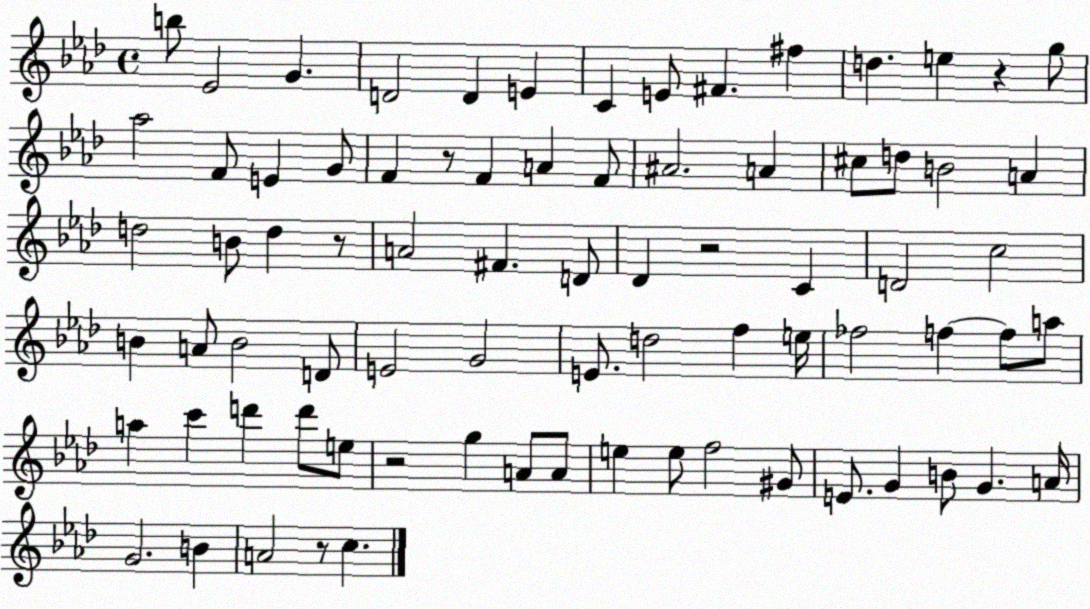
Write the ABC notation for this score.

X:1
T:
M:C
L:1/8
K:Ab
=b E4 G3 | =D4 =D2 =E2 | C2 =E ^F3 ^f2 | =d3 =e2 z2 g |
a4 F =E2 G | F2 z F2 =A2 F | ^A6 =A2 | ^c =d =B4 =A2 |
=d4 =B =d2 z | =A4 ^F3 =D | D2 z4 C2 | =D4 c4 |
=B2 =A =B4 =D | =E4 G4 | =E3/2 =d4 f2 =e/2 | _f4 =f2- =f =a |
=a2 c'2 =d'2 =d' =e | z4 g2 =A =A | =e2 =e f4 ^G | =E3/2 G2 =B G3 =A/2 |
G6 =B2 | =A4 z c3 |]